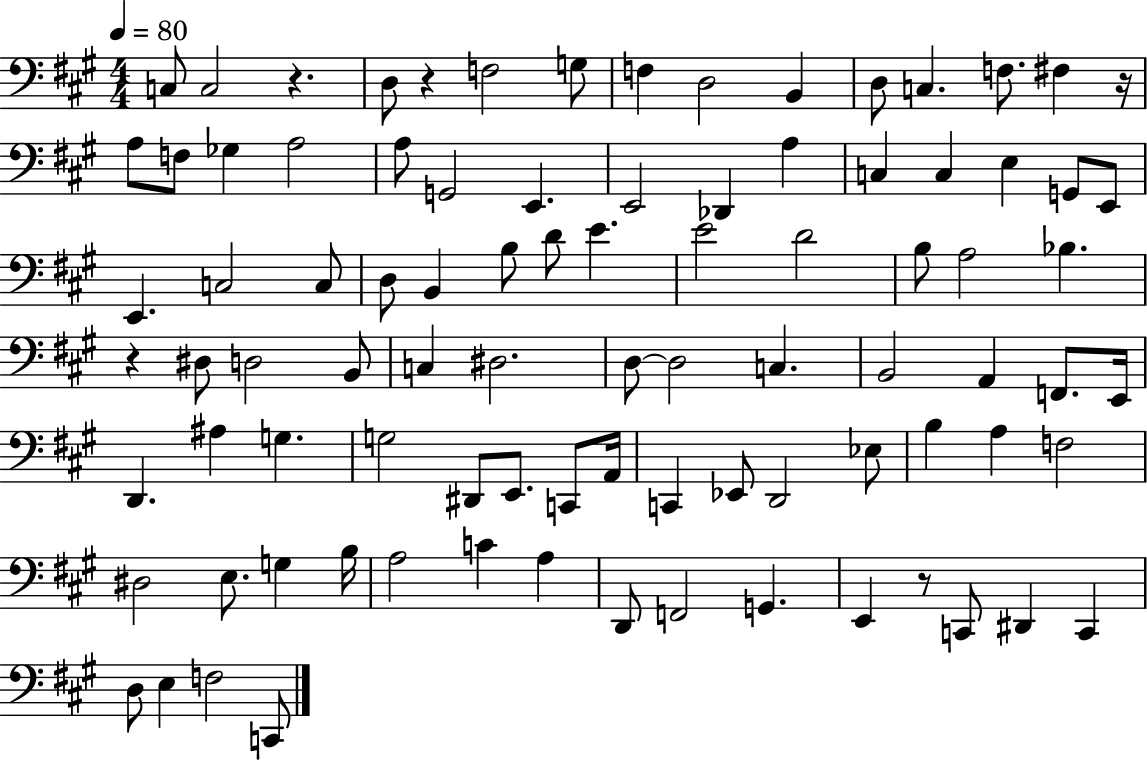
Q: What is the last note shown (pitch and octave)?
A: C2